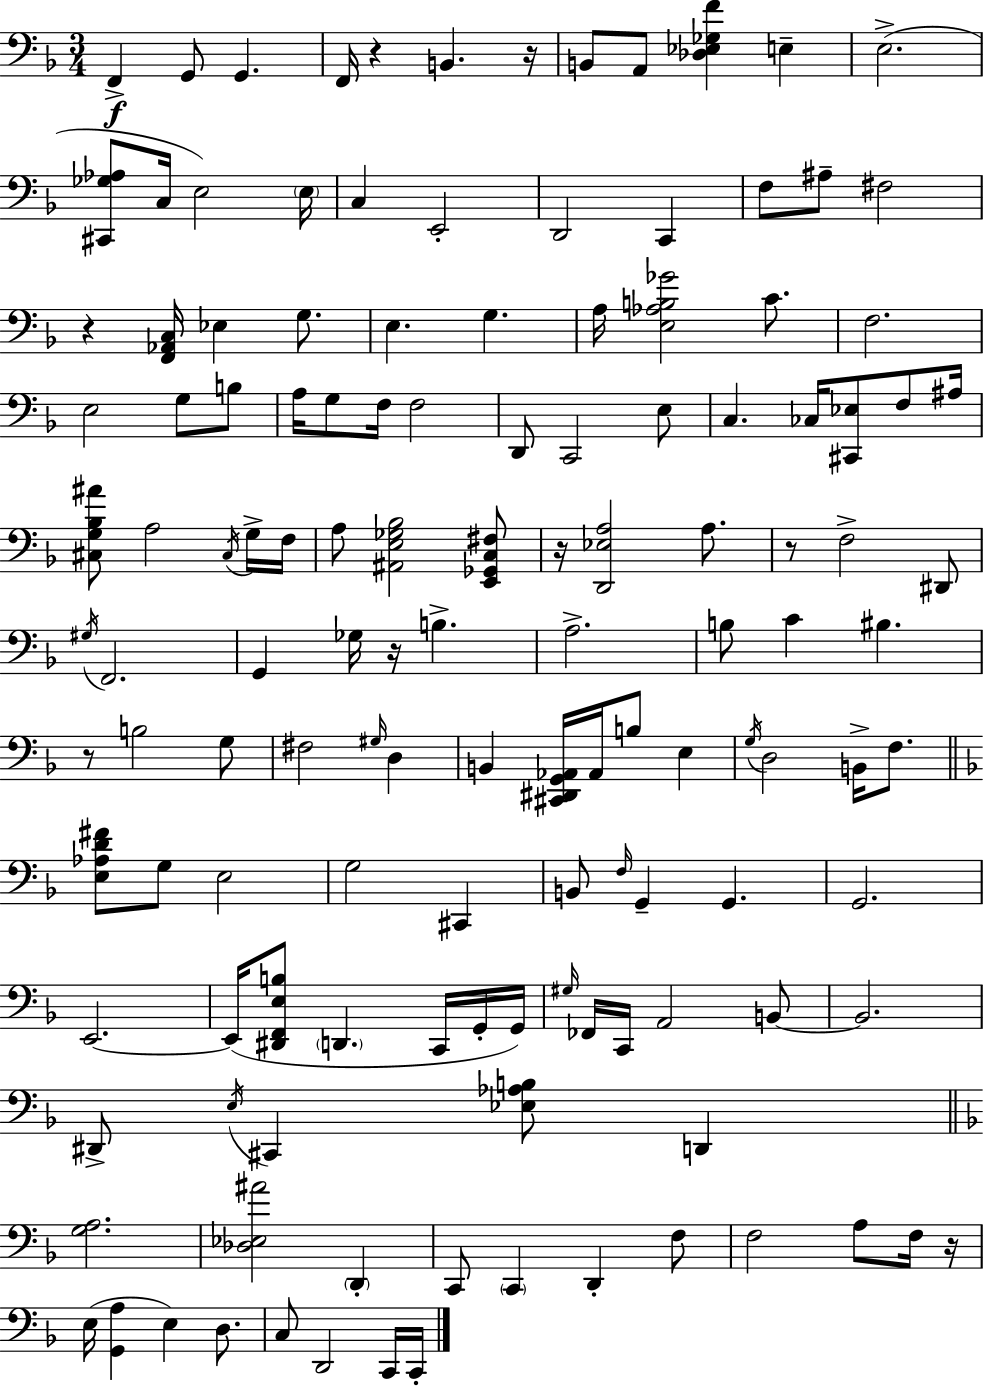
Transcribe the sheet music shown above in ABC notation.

X:1
T:
M:3/4
L:1/8
K:F clef=bass
!f!!accent!F,,2 G,, G,,3 | F,,/2 z2 =B,,3 z/2 | =B,, A,, [_D,_E,_G,F]2 !tenuto!=E,2 | (!accent!E,6 |
[^C,,_G,_A,] =C,/2 E,4) E,/2 | C,2 .E,,4 | D,,4 C,,2 | F, !tenuto!^A, ^F,4 |
z2 [F,,_A,,C,]/2 _E,2 G,3/2 | E,3 G,3 | A,/2 [E,_A,=B,_G]4 C3/2 | F,6 |
E,4 G, =B, | A,/2 G, F,/2 F,4 | D,, C,,4 E, | C,3 _C,/2 [^C,,_E,] F, ^A,/2 |
[^C,G,B,^A] =A,4 {/^C,/2} !accent!G,/2 F,/2 | A, [^A,,E,_G,B,]4 [E,,_G,,C,^F,] | z/2 [D,,_E,A,]4 A,3/2 | z !accent!F,4 ^D,, |
{/^G,/2} F,,6 | G,,2 _G,/2 z/2 !accent!=B,3 | !accent!A,6 | =B, C2 ^B,3 |
z =B,4 G, | ^F,4 {^G,/2} D,2 | =B,,2 [^C,,^D,,G,,_A,,]/2 _A,,/2 =B, E,2 | {/G,/2} D,4 !accent!=B,,/2 F,3/2 ||
K:F clef=bass
[E,_A,D^F] G, E,4 | G,4 ^C,,2 | =B,, {F,/2} !tenuto!G,,2 G,,3 | G,,6 |
E,,6- | (E,,/2 [^D,,F,,E,=B,] =D,,3 C,,/2 .G,,/2 G,,/2) | {^G,/2} _F,,/2 C,,/2 A,,4 =B,,- | =B,,6 |
!accent!^D,, {/E,/2} ^C,,2 [_E,_A,=B,] =D,,2 ||
K:F clef=bass
[G,A,]6 | [_D,_E,^A]4 .=D,,2 | C,, C,,2 .D,,2 F, | F,4 A, F,/2 z/2 |
(E,/2 [G,,A,]2 E,2) D,3/2 | C, D,,4 C,,/2 .C,,/2 |]